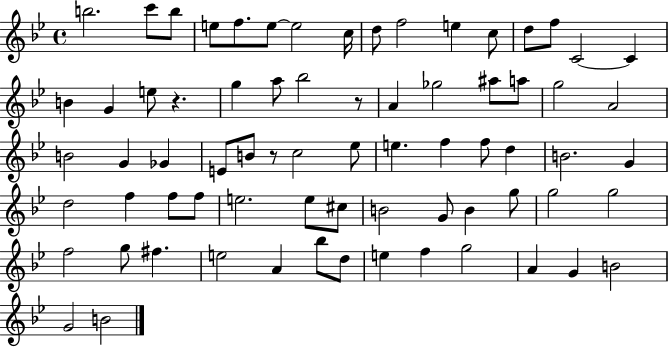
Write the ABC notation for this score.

X:1
T:
M:C
L:1/8
K:Bb
=b6 c' =b | =e f3/2 =e- =e4 c/2 | d f4 =e2 c | d f C4- C2 |
=B2 G2 =e z3 | g2 a b4 z | A2 _g4 ^a =a | g4 A4 |
=B4 G2 _G2 | =E =B z c4 _e | =e3 f2 f d2 | =B6 G2 |
d4 f2 f f | =e6 =e ^c | =B4 G =B2 g | g4 g4 |
f4 g ^f3 | =e4 A2 b d | =e2 f2 g4 | A2 G2 =B4 |
G4 =B4 |]